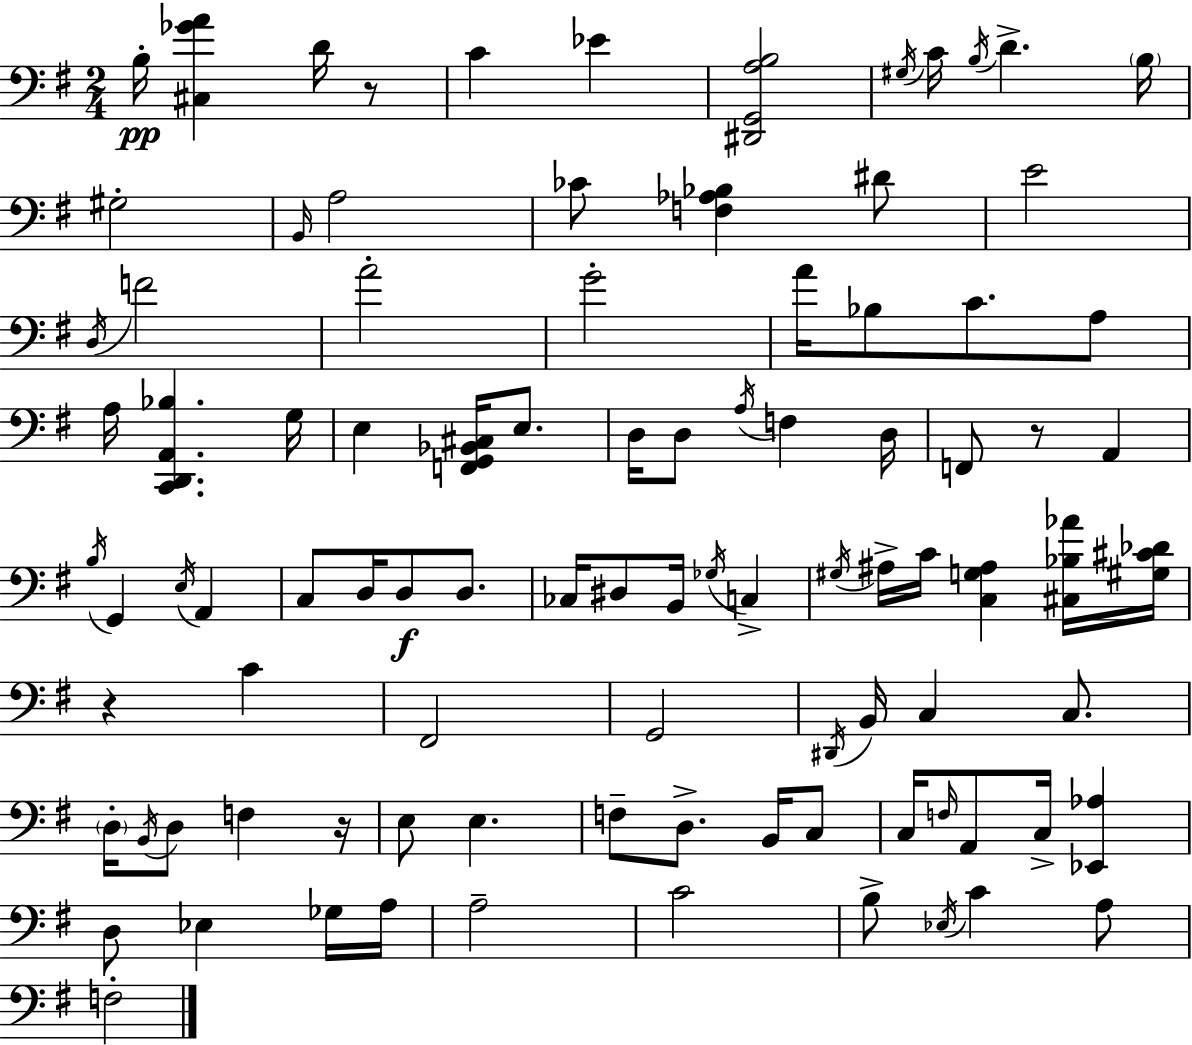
X:1
T:
M:2/4
L:1/8
K:G clef=bass
!pp!.B,/2 [^C,_GA]2 D/2 z | C2 _E2 | [^D,,G,,A,B,]4 | {/^G,/2} C/2 {/B,/2} !accent!D3 B,/2 |
.^G,4 | {B,,/2} A,4 | _C [=F,_A,_B,]2 ^D | E4 |
{/D,/2} =F4 | .A4 | .G4 | A/2 _B, C3/2 A, |
A,/2 [C,,D,,A,,_B,]3 G,/2 | E,2 [=F,,G,,_B,,^C,]/2 E,3/2 | D,/2 D, {/A,/2} =F,2 D,/2 | =F,, z A,,2 |
{/B,/2} G,,2 {/E,/2} A,,2 | C, D,/2 !f!D, D,3/2 | _C,/2 ^D, B,,/2 {/_G,/2} !accent!=C,2 | {/^G,/2} !accent!^A,/2 C/2 [C,=G,^A,]2 [^C,_B,_A]/2 [^G,^C_D]/2 |
z2 C2 | F,,4 | G,,4 | {/^D,,/2} B,,/2 C,2 C,3/2 |
.D,/2 {/B,,/2} D, =F,2 z/2 | E, E,3 | !tenuto!=F, !accent!D,3/2 B,,/2 C, | C,/2 {=F,/2} A,, !accent!C,/2 [_E,,_A,]2 |
D, _E,2 _G,/2 A,/2 | !tenuto!A,4 | C4 | !accent!B, {/_E,/2} C2 A, |
.=F,4 |]